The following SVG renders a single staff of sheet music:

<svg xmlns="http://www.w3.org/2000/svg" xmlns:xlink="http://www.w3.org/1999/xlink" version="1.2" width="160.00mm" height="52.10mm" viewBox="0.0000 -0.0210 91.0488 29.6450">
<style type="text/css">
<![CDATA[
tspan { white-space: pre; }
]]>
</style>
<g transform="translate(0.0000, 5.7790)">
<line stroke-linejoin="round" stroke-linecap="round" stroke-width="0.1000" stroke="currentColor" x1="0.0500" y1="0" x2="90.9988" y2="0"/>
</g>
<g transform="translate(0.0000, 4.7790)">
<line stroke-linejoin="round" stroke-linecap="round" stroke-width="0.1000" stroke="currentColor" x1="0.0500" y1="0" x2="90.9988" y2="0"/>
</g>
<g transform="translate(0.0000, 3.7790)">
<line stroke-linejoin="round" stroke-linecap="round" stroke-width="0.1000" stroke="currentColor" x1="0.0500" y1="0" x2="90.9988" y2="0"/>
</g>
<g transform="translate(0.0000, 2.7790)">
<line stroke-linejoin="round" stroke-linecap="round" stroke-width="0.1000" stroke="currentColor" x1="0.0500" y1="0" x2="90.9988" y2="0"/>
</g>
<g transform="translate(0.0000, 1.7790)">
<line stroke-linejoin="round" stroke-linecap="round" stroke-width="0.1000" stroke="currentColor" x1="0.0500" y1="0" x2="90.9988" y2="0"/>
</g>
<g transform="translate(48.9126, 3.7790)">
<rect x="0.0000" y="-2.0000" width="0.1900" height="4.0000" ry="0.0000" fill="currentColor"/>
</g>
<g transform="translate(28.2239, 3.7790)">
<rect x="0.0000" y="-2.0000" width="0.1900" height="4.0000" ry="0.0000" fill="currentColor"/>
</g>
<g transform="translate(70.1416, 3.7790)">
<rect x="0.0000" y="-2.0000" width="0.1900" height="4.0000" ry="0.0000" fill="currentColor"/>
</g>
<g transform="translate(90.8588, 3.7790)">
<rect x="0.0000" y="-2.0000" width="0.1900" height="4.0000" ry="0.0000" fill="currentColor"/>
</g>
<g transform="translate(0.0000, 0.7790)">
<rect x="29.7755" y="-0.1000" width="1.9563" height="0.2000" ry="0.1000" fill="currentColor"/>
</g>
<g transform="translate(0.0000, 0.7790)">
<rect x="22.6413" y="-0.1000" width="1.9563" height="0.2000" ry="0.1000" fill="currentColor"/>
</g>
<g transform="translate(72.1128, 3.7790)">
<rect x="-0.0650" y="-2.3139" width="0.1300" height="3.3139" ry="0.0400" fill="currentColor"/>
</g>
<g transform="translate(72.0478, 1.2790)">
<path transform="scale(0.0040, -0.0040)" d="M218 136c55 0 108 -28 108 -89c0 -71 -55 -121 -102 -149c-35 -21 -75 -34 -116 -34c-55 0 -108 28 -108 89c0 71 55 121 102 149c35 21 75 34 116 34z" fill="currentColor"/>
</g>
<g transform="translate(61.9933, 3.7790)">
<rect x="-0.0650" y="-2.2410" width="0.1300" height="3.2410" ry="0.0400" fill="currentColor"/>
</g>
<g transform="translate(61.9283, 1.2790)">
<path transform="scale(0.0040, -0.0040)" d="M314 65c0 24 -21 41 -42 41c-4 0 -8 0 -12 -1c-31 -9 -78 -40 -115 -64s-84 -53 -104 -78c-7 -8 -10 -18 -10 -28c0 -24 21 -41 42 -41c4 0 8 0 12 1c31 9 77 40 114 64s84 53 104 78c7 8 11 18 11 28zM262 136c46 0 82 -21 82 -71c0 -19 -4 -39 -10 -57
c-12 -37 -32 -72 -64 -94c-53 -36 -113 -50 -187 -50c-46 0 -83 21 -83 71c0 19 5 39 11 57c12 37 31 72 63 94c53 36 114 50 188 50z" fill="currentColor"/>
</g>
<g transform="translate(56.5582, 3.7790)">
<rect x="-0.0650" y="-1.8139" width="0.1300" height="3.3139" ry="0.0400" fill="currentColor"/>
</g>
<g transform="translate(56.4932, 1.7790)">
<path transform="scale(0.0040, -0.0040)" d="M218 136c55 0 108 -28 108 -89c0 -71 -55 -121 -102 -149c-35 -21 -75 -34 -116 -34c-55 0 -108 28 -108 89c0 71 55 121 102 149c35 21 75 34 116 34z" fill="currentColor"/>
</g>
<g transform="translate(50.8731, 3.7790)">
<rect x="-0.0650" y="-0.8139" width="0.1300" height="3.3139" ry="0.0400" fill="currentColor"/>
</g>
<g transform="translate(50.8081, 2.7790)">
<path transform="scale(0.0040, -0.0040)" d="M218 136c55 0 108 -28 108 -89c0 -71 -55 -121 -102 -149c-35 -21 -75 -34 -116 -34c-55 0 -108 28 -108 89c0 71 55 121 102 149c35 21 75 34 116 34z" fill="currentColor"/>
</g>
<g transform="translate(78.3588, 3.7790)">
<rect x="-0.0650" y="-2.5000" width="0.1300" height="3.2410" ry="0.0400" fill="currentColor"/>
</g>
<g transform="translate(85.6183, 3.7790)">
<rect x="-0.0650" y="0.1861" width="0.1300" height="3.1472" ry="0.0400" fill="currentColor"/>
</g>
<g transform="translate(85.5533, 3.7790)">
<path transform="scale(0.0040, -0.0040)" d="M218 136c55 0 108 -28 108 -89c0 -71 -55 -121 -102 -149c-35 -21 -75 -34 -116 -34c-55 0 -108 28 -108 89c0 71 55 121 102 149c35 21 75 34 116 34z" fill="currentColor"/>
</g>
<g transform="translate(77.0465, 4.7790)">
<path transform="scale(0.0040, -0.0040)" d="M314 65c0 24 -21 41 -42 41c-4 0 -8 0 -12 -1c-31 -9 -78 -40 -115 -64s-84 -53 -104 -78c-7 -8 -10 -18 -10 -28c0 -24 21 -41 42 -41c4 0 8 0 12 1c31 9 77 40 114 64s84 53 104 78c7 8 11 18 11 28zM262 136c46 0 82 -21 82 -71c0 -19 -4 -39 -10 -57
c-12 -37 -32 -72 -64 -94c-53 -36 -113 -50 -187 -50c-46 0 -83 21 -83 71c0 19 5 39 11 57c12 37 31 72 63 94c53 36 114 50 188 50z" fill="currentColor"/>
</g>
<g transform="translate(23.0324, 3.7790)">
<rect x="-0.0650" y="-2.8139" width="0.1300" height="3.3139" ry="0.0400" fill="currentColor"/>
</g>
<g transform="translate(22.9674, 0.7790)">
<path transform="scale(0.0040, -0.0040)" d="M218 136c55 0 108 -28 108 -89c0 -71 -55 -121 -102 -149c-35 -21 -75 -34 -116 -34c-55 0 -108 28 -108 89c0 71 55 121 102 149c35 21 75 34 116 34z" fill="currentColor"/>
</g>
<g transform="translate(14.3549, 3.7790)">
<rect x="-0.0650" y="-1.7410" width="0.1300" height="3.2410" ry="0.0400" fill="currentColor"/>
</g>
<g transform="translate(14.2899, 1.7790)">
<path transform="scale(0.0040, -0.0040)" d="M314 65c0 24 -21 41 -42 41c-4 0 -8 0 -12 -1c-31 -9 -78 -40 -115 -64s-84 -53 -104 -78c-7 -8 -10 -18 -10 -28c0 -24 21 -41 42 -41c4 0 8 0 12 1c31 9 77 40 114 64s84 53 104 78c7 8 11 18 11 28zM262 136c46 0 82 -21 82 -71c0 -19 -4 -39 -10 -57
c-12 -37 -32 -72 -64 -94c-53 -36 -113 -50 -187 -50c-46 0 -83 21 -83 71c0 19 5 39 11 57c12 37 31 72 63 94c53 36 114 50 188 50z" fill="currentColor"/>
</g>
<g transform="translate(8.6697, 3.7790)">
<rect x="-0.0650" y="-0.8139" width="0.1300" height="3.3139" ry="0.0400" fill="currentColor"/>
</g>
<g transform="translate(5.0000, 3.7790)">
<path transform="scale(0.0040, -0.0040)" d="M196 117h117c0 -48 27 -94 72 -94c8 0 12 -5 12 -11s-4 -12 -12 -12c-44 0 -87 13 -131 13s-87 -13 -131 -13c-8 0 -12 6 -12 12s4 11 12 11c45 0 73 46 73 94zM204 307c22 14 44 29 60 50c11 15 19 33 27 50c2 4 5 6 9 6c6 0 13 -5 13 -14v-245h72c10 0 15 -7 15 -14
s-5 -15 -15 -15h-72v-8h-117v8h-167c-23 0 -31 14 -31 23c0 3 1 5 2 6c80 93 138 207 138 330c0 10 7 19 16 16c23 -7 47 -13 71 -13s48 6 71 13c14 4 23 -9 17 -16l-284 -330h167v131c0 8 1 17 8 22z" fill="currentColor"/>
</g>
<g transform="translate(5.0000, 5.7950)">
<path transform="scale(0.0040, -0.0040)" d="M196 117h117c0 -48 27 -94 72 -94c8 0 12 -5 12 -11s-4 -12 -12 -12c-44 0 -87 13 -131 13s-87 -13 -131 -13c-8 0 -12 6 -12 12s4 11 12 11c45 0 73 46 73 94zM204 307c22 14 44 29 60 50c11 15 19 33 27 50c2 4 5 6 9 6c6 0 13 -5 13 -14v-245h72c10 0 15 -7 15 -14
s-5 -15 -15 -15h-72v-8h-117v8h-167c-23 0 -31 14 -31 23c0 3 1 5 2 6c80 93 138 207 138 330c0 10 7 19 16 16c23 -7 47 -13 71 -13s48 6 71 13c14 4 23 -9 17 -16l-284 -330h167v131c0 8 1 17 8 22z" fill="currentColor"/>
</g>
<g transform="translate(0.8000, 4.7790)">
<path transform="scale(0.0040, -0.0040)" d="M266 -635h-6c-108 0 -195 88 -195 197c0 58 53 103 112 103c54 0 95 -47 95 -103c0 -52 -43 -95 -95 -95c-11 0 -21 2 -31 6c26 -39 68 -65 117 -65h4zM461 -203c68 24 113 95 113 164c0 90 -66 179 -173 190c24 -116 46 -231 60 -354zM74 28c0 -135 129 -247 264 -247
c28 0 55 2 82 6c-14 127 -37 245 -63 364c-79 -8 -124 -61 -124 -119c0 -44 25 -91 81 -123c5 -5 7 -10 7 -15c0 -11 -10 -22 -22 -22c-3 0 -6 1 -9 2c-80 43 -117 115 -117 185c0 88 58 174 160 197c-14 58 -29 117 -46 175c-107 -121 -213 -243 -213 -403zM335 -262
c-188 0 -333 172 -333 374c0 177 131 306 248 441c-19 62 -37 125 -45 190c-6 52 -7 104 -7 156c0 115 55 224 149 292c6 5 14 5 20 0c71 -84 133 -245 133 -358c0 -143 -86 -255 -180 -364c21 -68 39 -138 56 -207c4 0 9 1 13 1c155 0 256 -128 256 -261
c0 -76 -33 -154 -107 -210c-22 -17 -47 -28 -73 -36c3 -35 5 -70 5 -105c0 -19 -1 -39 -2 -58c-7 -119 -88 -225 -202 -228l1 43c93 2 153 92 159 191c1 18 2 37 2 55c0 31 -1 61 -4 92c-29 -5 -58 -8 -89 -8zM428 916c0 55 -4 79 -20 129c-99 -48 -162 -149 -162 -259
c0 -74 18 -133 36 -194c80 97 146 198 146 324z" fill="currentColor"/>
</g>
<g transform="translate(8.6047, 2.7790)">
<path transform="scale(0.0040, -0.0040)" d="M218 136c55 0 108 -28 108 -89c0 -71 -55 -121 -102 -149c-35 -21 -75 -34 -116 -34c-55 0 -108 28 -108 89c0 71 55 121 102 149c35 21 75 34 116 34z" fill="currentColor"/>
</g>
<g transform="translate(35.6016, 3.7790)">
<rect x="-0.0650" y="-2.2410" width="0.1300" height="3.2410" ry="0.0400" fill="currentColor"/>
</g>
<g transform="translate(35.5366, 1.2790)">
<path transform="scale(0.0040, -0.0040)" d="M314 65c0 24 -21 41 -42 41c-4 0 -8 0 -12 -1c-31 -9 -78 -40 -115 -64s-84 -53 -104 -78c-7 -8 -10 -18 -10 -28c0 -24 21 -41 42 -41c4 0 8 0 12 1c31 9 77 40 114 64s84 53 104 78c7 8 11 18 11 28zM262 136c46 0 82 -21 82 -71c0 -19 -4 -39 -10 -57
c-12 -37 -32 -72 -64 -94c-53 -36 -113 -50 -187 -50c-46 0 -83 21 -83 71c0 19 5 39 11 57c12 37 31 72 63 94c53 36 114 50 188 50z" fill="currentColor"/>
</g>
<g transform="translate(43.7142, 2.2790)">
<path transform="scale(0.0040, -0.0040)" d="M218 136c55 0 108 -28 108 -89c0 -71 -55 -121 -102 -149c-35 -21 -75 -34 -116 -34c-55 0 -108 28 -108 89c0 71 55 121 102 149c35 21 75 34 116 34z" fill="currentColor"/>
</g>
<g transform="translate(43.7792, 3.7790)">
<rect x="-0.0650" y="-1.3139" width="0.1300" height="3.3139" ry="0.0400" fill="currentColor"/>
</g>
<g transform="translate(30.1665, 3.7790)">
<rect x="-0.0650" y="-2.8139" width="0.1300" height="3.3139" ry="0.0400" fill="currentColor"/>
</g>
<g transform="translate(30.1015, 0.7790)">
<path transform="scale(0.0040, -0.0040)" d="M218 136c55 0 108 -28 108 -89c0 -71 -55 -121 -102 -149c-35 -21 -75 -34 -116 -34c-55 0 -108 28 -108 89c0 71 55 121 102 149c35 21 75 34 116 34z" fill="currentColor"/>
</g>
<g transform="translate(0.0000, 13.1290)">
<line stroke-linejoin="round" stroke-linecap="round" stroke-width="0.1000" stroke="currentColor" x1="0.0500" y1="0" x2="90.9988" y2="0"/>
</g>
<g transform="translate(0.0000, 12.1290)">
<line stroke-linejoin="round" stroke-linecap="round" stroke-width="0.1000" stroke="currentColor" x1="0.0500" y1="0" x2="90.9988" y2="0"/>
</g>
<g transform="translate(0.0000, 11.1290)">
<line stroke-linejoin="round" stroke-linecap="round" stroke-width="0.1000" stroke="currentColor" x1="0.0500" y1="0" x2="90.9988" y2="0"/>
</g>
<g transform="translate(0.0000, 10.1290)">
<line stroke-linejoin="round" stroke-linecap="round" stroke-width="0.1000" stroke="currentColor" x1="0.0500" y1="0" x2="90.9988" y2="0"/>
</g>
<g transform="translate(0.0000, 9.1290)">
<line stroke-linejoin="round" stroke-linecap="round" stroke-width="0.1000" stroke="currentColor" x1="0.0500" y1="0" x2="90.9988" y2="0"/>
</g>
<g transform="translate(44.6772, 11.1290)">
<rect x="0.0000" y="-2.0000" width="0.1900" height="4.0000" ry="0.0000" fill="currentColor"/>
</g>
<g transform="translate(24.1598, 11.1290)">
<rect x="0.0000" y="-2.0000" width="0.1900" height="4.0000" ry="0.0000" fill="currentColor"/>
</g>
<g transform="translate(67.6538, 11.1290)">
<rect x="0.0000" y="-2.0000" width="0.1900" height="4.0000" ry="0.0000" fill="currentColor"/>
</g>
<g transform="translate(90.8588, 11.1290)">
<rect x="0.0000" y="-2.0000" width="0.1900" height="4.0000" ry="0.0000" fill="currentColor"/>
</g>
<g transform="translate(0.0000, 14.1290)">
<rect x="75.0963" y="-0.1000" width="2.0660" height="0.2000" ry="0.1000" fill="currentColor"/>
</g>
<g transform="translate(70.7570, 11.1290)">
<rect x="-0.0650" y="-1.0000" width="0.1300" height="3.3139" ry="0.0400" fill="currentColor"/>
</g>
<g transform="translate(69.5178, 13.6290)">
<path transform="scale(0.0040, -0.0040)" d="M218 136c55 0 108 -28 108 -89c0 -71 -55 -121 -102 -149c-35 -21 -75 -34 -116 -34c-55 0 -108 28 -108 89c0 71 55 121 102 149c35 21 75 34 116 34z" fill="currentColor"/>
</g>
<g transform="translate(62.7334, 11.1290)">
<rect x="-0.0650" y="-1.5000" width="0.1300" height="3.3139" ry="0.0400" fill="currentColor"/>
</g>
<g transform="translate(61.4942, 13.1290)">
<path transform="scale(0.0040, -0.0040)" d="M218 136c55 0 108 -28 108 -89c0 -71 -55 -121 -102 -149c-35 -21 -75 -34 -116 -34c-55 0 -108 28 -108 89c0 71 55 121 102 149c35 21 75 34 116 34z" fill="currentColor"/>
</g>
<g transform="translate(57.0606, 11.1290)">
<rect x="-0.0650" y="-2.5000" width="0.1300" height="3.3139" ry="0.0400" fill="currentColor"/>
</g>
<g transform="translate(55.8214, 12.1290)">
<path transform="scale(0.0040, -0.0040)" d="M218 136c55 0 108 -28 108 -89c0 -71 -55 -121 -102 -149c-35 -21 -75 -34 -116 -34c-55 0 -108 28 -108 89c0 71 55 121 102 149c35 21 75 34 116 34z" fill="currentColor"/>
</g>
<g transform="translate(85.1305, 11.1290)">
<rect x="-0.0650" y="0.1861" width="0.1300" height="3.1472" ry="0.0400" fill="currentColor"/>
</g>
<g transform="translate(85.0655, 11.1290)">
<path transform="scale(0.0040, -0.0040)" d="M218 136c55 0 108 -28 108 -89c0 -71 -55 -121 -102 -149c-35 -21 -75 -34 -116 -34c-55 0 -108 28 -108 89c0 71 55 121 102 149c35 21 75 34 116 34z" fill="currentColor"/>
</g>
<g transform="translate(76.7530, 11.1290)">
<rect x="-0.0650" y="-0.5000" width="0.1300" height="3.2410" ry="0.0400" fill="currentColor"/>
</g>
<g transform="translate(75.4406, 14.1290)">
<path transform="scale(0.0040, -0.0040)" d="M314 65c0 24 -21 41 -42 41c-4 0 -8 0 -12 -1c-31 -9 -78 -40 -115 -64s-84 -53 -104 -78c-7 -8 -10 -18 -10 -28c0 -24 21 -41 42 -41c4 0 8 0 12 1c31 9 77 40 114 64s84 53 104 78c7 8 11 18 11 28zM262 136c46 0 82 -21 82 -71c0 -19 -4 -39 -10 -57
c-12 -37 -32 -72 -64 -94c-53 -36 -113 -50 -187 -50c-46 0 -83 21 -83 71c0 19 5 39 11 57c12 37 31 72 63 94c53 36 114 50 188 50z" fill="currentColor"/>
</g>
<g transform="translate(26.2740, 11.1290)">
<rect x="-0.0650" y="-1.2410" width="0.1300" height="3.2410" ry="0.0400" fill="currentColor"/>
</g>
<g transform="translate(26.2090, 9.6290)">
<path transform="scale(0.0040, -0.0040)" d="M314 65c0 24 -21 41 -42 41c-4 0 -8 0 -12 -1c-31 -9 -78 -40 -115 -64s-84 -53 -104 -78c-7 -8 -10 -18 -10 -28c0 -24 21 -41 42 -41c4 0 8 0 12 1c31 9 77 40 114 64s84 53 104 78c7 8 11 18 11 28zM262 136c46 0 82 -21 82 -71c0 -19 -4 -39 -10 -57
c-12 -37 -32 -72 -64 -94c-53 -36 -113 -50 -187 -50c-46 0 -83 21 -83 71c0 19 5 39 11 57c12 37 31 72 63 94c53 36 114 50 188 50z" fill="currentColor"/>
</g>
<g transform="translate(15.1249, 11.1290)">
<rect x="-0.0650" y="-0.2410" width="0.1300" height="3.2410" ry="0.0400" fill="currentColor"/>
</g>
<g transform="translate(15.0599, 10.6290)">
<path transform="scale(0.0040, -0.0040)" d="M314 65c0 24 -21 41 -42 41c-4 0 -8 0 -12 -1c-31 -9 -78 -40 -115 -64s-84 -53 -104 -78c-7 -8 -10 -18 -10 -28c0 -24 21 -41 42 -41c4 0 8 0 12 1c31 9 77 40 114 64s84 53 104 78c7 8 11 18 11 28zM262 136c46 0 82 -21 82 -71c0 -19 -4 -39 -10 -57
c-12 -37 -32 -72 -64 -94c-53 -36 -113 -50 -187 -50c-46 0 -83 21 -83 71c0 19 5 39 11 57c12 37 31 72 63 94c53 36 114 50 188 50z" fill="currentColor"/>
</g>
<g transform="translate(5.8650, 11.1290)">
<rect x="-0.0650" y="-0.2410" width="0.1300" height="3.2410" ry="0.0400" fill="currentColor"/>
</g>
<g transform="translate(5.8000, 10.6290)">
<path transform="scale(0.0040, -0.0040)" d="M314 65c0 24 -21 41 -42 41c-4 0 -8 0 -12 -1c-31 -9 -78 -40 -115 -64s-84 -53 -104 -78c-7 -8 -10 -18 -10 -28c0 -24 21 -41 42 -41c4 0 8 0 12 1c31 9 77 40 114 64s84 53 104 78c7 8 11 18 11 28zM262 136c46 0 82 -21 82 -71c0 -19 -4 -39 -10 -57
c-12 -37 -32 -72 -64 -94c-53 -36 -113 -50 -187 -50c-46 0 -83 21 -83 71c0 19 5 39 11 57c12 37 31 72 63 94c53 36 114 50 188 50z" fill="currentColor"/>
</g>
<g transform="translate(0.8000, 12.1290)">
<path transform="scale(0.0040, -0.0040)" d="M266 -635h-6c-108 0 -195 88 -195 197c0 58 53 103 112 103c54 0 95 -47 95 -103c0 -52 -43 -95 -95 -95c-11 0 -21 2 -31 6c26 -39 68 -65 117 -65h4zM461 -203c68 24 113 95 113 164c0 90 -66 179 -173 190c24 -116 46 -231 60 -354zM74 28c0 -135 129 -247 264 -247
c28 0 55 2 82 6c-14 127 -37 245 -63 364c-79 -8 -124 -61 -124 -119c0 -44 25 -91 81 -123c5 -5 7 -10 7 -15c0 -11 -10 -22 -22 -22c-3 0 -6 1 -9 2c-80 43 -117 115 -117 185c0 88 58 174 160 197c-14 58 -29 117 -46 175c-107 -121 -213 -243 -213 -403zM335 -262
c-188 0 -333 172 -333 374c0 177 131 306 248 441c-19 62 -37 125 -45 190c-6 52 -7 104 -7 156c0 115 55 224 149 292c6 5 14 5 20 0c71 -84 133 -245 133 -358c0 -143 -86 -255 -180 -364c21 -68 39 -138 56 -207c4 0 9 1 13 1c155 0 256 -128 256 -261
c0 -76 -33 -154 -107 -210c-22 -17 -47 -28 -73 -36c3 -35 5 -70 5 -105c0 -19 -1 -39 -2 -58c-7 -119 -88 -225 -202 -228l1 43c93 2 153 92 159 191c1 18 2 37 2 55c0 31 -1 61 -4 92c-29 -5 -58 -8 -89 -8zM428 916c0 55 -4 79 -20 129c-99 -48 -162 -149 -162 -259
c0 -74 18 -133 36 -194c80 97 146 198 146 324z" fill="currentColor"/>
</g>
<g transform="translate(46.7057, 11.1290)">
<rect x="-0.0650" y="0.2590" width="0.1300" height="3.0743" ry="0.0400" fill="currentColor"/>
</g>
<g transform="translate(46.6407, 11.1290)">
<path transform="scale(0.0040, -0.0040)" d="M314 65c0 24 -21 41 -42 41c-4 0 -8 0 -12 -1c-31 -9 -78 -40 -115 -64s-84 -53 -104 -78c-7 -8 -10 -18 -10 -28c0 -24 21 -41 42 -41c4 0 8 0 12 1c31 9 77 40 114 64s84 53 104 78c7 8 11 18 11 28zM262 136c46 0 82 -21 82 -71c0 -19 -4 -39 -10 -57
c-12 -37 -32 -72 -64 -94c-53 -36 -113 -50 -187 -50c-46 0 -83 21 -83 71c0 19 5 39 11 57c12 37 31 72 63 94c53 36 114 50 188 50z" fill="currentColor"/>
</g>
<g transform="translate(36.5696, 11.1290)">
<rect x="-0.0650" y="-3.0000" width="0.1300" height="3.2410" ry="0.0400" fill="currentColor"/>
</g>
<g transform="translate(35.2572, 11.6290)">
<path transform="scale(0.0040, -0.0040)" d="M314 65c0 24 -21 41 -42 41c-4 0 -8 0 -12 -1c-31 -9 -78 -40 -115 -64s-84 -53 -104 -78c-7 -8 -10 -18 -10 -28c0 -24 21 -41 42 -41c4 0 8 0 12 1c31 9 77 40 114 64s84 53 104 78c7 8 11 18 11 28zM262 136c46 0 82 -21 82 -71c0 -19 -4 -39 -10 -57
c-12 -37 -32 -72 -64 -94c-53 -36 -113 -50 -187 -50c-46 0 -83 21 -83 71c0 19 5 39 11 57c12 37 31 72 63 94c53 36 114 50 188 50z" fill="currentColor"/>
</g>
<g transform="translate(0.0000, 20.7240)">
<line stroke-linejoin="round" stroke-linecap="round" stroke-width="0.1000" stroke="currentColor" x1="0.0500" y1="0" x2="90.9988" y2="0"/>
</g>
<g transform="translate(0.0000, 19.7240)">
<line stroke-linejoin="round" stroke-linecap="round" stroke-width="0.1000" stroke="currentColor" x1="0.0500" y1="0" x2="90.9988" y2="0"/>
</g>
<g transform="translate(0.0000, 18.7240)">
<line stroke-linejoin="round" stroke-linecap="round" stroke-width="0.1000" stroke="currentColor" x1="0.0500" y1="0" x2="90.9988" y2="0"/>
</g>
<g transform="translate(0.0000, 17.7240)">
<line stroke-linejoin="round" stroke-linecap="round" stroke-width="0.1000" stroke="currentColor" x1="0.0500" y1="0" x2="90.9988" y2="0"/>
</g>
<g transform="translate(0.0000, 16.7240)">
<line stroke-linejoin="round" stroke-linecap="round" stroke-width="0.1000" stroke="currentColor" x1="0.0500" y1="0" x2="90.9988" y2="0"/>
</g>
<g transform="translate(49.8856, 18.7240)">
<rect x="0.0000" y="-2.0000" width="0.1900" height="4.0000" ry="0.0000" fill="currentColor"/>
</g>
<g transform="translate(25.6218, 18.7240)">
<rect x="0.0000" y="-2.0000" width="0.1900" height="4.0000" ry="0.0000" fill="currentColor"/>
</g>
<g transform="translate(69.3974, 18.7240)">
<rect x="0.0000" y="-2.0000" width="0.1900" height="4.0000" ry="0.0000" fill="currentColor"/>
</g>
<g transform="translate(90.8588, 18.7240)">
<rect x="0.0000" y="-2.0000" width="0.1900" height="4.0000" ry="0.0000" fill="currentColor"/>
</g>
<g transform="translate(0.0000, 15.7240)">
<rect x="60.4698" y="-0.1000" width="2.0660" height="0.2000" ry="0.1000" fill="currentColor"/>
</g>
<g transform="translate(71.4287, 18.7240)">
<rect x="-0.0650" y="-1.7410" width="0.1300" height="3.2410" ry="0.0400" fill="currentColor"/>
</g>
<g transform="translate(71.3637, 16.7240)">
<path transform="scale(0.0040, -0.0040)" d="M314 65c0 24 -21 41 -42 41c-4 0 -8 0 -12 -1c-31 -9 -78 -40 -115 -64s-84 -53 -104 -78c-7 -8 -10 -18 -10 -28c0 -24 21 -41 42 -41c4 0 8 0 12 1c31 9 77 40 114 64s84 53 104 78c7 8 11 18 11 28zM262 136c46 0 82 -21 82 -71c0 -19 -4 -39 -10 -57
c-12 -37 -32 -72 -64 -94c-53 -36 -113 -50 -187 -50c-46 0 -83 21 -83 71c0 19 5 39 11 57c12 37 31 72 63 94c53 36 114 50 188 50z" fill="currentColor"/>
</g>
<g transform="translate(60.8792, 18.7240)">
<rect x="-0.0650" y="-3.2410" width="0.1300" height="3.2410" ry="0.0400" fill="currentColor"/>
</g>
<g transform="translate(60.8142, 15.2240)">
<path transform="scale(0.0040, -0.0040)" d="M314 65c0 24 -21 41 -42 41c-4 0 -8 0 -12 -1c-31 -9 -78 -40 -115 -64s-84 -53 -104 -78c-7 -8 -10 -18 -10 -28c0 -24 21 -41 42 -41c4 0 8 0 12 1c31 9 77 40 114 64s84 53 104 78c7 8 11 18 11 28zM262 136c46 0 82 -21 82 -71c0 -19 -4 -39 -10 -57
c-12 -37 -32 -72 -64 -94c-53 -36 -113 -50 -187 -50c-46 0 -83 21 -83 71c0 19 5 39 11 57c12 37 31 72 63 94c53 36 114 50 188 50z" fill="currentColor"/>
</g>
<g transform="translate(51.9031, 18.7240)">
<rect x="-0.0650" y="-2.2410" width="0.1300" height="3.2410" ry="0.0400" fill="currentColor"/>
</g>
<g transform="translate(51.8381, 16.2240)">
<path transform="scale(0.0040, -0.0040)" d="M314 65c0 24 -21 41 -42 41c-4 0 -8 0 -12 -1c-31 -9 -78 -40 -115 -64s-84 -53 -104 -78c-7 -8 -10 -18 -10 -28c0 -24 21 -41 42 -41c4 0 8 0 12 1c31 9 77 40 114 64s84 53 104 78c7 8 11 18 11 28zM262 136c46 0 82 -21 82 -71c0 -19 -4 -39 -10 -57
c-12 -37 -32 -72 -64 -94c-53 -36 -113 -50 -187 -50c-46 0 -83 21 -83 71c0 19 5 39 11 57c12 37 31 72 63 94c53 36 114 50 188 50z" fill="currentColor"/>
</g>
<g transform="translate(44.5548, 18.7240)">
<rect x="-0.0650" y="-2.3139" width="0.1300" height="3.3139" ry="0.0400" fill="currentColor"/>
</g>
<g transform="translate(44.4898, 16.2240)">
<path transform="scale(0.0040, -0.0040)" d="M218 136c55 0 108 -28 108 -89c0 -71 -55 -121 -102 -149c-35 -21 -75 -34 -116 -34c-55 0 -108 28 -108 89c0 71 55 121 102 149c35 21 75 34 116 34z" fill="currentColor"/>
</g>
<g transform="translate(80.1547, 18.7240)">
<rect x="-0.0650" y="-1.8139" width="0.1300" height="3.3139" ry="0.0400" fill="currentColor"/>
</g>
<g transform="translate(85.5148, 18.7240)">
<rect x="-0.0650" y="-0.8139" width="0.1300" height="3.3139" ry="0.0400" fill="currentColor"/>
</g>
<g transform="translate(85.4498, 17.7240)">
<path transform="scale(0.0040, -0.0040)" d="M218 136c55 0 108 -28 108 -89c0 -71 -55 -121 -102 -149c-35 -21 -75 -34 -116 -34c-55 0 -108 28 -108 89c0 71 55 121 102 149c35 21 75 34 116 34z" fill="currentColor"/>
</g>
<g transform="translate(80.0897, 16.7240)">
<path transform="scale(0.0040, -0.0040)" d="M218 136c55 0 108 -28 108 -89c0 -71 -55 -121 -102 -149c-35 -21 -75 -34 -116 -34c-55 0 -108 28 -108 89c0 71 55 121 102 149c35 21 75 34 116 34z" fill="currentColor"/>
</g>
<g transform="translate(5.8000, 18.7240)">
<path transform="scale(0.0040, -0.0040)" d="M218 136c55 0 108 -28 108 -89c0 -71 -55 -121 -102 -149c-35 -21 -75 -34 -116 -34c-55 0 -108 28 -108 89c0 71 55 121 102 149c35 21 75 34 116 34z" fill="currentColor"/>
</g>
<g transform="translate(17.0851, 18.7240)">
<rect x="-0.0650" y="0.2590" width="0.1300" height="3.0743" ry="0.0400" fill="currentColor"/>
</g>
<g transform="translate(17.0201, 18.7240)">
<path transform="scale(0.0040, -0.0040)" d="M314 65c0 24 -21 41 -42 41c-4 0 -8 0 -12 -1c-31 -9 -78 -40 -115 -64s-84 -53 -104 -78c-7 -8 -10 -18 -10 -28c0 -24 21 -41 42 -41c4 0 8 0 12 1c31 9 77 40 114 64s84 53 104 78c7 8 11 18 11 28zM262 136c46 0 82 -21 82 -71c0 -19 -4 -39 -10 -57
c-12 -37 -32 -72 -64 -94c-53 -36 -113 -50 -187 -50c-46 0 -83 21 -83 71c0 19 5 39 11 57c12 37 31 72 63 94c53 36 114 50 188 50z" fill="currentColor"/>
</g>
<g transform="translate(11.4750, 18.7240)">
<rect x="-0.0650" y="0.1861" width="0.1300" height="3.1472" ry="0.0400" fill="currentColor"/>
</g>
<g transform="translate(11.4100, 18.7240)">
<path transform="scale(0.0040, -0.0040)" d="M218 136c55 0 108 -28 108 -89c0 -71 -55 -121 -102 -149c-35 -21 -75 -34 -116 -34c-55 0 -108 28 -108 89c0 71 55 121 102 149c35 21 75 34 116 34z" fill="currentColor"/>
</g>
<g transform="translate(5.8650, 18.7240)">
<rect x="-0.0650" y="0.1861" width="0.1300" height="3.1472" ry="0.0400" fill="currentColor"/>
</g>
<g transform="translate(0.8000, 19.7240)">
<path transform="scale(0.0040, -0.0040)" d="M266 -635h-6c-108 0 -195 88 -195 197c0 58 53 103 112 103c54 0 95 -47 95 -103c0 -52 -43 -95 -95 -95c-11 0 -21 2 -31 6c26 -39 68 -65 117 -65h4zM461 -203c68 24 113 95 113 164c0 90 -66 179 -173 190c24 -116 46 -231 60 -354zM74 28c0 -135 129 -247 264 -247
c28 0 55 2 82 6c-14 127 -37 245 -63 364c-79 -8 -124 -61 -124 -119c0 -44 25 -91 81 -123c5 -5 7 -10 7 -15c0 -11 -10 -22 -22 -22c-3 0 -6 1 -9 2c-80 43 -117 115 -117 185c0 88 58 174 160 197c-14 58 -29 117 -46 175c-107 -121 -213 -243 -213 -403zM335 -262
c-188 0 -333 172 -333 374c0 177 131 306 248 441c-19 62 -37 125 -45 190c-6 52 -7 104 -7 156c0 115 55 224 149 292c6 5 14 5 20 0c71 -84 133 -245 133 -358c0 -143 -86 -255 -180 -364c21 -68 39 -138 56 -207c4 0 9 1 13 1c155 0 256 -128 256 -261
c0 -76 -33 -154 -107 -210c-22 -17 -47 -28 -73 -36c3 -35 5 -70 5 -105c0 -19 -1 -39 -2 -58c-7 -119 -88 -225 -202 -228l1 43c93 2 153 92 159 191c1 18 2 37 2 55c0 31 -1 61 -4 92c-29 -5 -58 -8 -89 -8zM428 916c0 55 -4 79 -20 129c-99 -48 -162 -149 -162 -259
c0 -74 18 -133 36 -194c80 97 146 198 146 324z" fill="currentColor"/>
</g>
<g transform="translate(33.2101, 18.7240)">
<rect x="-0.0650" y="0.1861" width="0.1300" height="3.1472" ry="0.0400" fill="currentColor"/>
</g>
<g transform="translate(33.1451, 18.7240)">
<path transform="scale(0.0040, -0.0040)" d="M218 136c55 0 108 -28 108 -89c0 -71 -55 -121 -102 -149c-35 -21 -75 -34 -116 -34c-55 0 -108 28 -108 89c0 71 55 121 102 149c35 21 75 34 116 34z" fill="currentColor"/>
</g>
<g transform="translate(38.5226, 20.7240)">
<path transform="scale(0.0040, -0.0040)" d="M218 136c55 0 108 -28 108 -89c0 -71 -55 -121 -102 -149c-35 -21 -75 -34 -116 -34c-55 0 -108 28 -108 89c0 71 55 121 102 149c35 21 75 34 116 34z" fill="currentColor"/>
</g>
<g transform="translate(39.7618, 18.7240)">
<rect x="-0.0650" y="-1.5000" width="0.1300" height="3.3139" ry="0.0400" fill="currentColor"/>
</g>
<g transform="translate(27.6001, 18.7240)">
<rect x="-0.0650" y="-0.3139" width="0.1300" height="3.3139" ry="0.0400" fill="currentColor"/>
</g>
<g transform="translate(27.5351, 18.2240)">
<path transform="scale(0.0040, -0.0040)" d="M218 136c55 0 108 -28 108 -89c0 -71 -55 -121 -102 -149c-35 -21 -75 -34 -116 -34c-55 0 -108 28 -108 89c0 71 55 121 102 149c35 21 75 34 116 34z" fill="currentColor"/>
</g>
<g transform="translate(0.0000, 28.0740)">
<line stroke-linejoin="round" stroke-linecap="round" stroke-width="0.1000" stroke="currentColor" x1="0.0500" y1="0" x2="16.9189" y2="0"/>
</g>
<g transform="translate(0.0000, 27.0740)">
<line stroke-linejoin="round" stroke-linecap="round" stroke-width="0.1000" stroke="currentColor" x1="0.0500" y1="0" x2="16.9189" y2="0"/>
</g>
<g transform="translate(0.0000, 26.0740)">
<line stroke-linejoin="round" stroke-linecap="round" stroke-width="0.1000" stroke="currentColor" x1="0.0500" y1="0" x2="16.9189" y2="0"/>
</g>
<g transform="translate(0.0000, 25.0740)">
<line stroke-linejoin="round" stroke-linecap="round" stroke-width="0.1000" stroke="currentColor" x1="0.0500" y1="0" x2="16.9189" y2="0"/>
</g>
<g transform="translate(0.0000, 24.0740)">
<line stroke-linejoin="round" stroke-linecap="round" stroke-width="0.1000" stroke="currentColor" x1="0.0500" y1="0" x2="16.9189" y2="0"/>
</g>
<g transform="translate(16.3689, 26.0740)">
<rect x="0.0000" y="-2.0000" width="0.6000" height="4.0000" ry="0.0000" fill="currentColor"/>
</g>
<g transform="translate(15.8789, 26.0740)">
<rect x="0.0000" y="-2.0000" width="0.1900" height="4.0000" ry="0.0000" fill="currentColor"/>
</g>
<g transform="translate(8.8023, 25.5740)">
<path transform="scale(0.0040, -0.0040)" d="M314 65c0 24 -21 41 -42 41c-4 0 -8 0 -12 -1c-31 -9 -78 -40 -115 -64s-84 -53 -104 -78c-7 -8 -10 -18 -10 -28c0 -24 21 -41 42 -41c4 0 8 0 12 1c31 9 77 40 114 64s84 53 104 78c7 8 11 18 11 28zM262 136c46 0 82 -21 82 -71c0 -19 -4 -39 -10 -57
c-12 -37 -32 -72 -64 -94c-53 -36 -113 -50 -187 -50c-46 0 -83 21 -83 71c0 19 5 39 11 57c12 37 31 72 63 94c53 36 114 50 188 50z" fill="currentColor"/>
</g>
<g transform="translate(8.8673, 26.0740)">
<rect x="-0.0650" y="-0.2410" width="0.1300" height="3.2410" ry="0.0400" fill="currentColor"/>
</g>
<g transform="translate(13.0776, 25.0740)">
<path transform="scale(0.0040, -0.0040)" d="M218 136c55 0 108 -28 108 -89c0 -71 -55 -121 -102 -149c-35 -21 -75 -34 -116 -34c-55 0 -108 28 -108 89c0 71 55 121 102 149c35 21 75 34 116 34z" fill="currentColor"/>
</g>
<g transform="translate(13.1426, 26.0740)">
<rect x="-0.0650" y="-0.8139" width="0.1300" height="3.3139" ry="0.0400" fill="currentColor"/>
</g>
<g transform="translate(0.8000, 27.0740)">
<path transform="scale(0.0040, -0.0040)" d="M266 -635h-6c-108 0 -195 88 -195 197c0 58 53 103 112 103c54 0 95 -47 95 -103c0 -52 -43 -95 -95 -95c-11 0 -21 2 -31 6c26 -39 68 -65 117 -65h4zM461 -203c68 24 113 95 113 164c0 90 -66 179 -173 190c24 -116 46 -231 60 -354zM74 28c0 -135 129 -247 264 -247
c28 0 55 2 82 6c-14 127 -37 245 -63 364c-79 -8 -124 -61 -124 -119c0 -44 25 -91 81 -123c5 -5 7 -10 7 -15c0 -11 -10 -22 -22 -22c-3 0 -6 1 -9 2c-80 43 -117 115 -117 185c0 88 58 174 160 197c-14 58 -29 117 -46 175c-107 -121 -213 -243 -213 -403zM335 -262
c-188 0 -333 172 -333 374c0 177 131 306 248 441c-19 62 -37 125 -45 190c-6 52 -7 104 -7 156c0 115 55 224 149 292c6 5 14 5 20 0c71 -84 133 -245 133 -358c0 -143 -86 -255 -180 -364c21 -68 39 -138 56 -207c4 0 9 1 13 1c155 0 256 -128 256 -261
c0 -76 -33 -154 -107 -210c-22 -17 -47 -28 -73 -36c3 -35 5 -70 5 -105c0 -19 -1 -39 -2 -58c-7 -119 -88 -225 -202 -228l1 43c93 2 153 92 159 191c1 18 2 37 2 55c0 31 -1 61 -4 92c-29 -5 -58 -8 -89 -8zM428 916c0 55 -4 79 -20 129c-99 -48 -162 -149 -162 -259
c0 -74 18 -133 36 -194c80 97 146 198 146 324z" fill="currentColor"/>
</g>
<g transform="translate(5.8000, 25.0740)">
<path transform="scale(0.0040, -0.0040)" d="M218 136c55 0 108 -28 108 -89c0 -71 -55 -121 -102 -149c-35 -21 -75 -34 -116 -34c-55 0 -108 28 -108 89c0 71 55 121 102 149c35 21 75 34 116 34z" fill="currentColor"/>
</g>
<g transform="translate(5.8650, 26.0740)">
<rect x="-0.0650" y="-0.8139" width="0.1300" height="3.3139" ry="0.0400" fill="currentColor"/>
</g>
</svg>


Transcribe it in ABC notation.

X:1
T:
M:4/4
L:1/8
K:C
d2 f4 a2 | a2 g4 e2 | d2 f2 g4 | g2 G4 B2 |
c4 c4 | e4 A4 | B4 G2 E2 | D2 C4 B2 |
B2 B2 B4 | c2 B2 E2 g2 | g4 b4 | f4 f2 d2 |
d2 c4 d2 |]